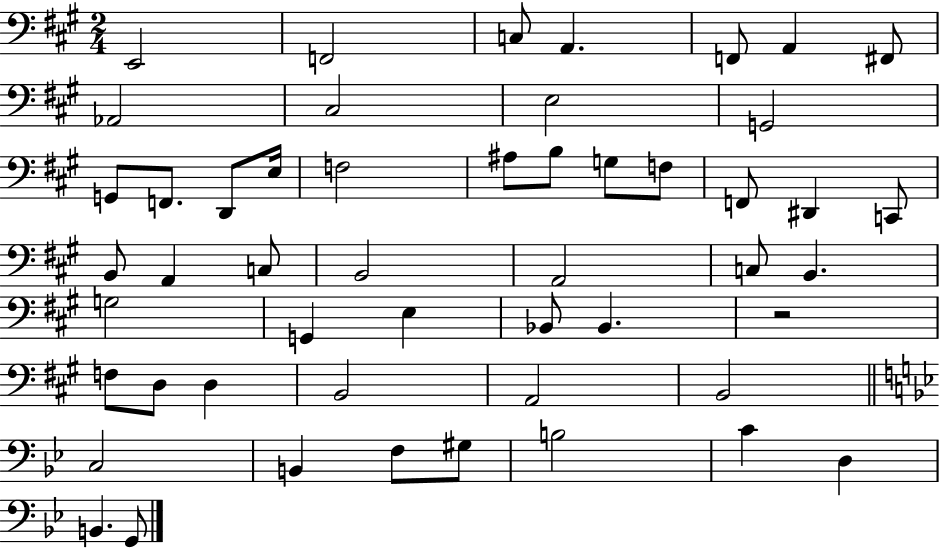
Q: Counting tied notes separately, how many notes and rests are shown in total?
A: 51